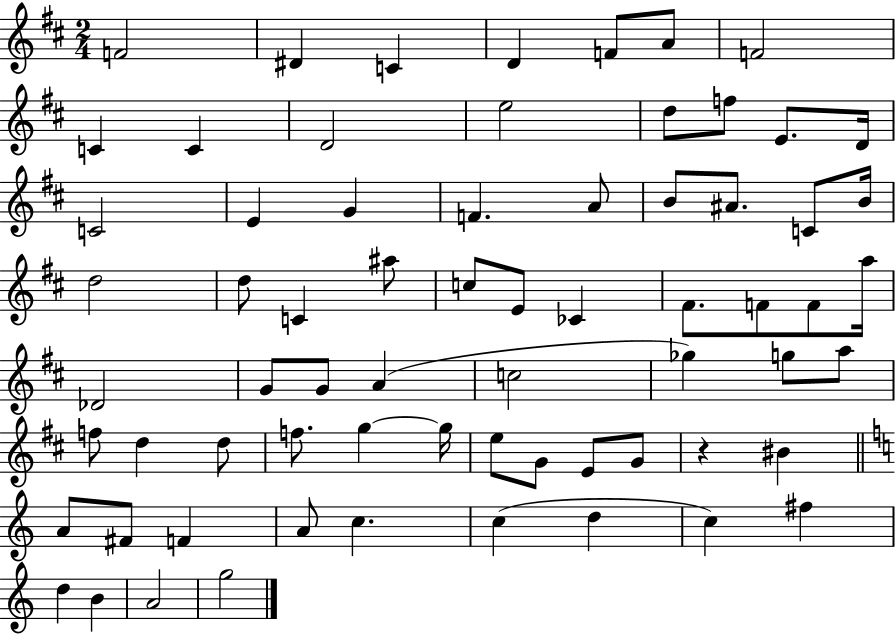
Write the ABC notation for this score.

X:1
T:
M:2/4
L:1/8
K:D
=F4 | ^D2 =C2 | D2 =F A | =F4 |
=C2 =C2 | D4 | e4 | d =f E3/2 D/2 |
=C4 | E2 G2 | =F3 A | B ^A3/2 =C B/2 |
d4 | d =C2 ^a | =c E _C2 | F3/2 =F =F a/2 |
_D4 | G G (A2 | =c4 | _g2) =g a |
=f d2 d | =f3/2 g2- g/2 | e G E G | z2 ^B2 ||
K:C
A ^F =F2 | A c3 | (c2 d2 | c2) ^f2 |
d2 B2 | A4 | g4 |]